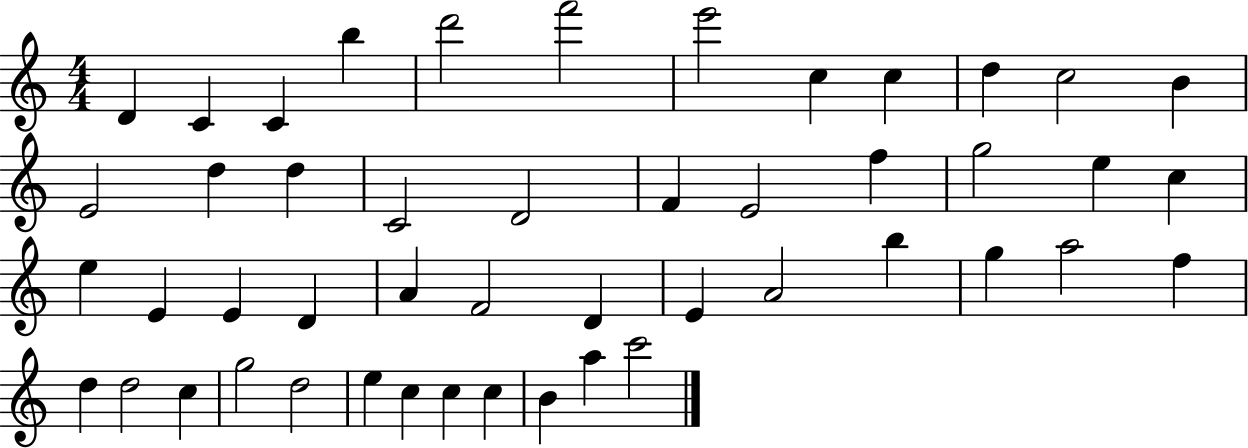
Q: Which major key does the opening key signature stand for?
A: C major